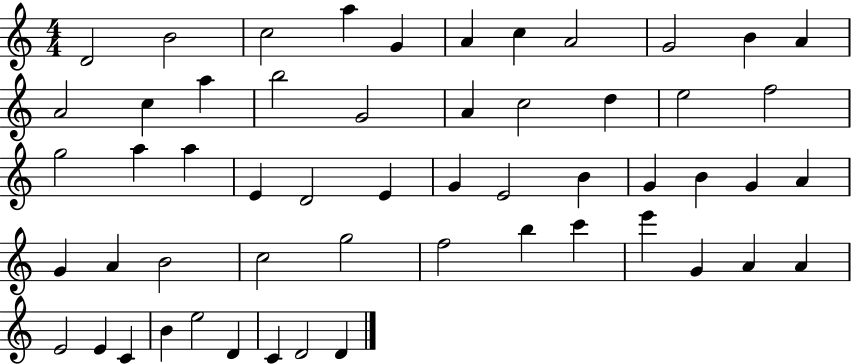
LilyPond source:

{
  \clef treble
  \numericTimeSignature
  \time 4/4
  \key c \major
  d'2 b'2 | c''2 a''4 g'4 | a'4 c''4 a'2 | g'2 b'4 a'4 | \break a'2 c''4 a''4 | b''2 g'2 | a'4 c''2 d''4 | e''2 f''2 | \break g''2 a''4 a''4 | e'4 d'2 e'4 | g'4 e'2 b'4 | g'4 b'4 g'4 a'4 | \break g'4 a'4 b'2 | c''2 g''2 | f''2 b''4 c'''4 | e'''4 g'4 a'4 a'4 | \break e'2 e'4 c'4 | b'4 e''2 d'4 | c'4 d'2 d'4 | \bar "|."
}